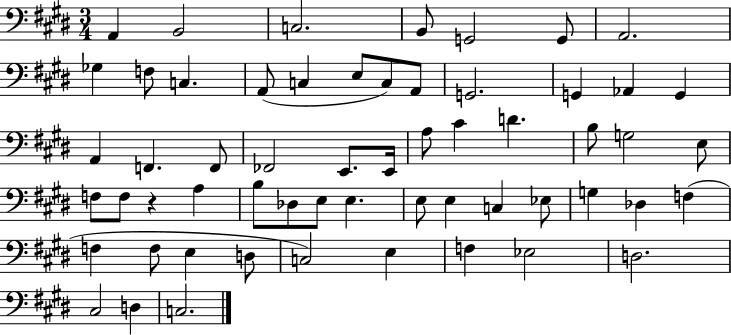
{
  \clef bass
  \numericTimeSignature
  \time 3/4
  \key e \major
  a,4 b,2 | c2. | b,8 g,2 g,8 | a,2. | \break ges4 f8 c4. | a,8( c4 e8 c8) a,8 | g,2. | g,4 aes,4 g,4 | \break a,4 f,4. f,8 | fes,2 e,8. e,16 | a8 cis'4 d'4. | b8 g2 e8 | \break f8 f8 r4 a4 | b8 des8 e8 e4. | e8 e4 c4 ees8 | g4 des4 f4( | \break f4 f8 e4 d8 | c2) e4 | f4 ees2 | d2. | \break cis2 d4 | c2. | \bar "|."
}